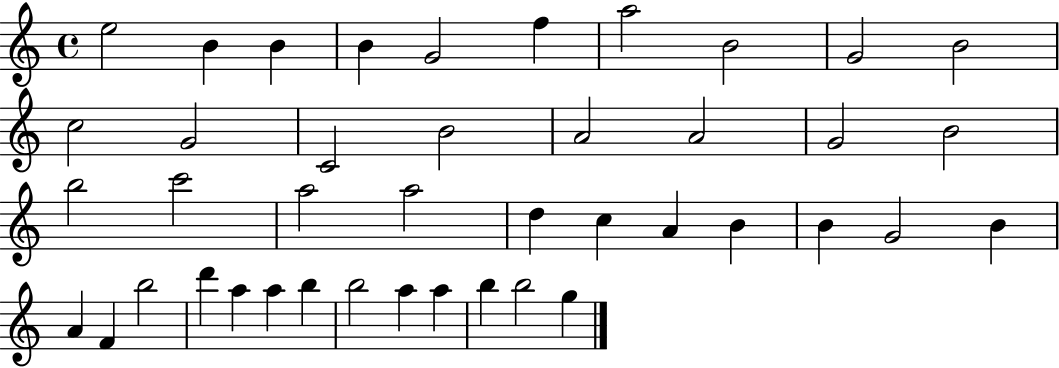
{
  \clef treble
  \time 4/4
  \defaultTimeSignature
  \key c \major
  e''2 b'4 b'4 | b'4 g'2 f''4 | a''2 b'2 | g'2 b'2 | \break c''2 g'2 | c'2 b'2 | a'2 a'2 | g'2 b'2 | \break b''2 c'''2 | a''2 a''2 | d''4 c''4 a'4 b'4 | b'4 g'2 b'4 | \break a'4 f'4 b''2 | d'''4 a''4 a''4 b''4 | b''2 a''4 a''4 | b''4 b''2 g''4 | \break \bar "|."
}